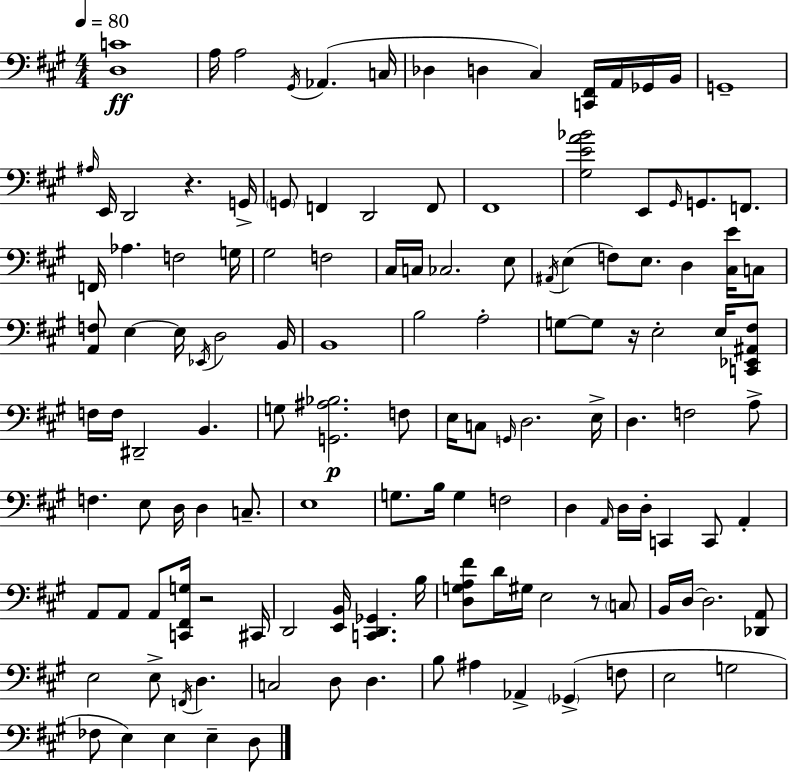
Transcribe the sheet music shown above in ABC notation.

X:1
T:
M:4/4
L:1/8
Q:1/4=80
K:A clef=bass
!ff![D,=C]8 | A,/2 A,4 {/G,,/2} (_A,,3 =C,/2 | _D,2 =D,2 C,2) [=C,,F,,]/2 A,,/2 _G,,/2 B,,/2 | !tenuto!=G,,8 |
{^A,/2} E,,/2 D,,4 z3 !accent!=G,,/2 | =G,, =F,,2 D,,4 =F,, | F,,8 | [G,EA_B]4 E,, {G,,/2} =G,,3/2 =F,,3/2 |
=F,,/2 _A,3 =F,4 =G,/2 | G,4 =F,4 | C,/2 =C,/2 _C,6 E, | {/^A,,/2} (E,2 =F,) E,3/2 D,2 [C,E]/2 =C, |
[A,,=F,] E,2- E,/2 {/_E,,/2} D,4 B,,/2 | B,,8 | B,4 .A,4 | =G,- =G, z/2 .E,4 E,/2 [=C,,_E,,^A,,F,] |
=F,/2 =F,/2 !tenuto!^D,,4 B,,3 | =G, !p![=G,,^A,_B,]6 =F, | E,/2 =C, {=G,,/2} D,6 !accent!E,/2 | D,3 =F,4 !accent!A, |
=F,3 E, D,/2 D,2 !tenuto!=C,3/2 | E,8 | =G,3/2 B,/2 =G,2 =F,4 | D,2 {A,,/2} D,/2 .D,/2 =C,,2 =C,, .A,,2 |
A,, A,, A,, [=C,,F,,=G,]/2 z4 ^C,,/2 | D,,4 [E,,B,,]/2 [=C,,D,,_G,,]3 B,/2 | [D,=G,A,F] D/2 ^G,/2 E,4 z =C, | B,,/2 D,/2- D,6 [_D,,A,,] |
E,4 !accent!E, {/=F,,/2} D,3 | =C,4 D, D,3 | B, ^A,2 !accent!_A,,2 (!accent!_G,,2 =F, | E,4 =G,4 |
_F, E,2) E,2 !tenuto!E,2 D, |]